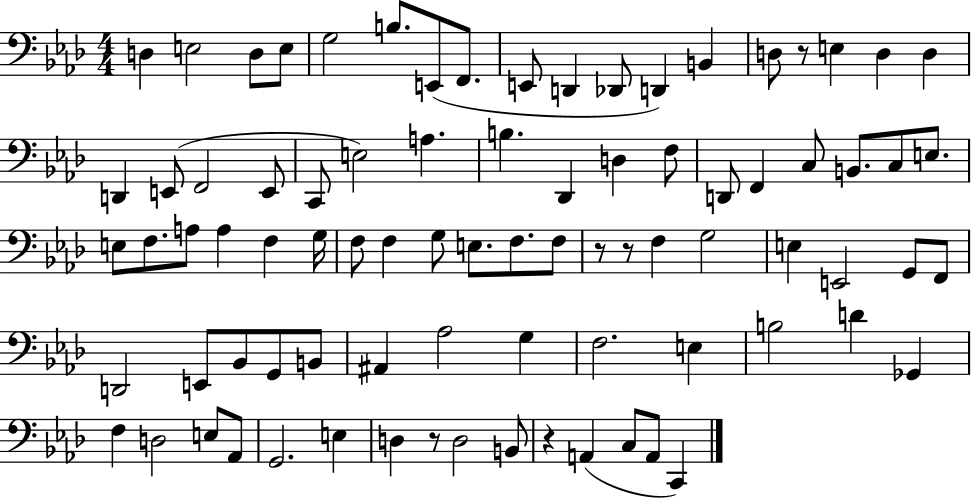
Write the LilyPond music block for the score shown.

{
  \clef bass
  \numericTimeSignature
  \time 4/4
  \key aes \major
  d4 e2 d8 e8 | g2 b8. e,8( f,8. | e,8 d,4 des,8 d,4) b,4 | d8 r8 e4 d4 d4 | \break d,4 e,8( f,2 e,8 | c,8 e2) a4. | b4. des,4 d4 f8 | d,8 f,4 c8 b,8. c8 e8. | \break e8 f8. a8 a4 f4 g16 | f8 f4 g8 e8. f8. f8 | r8 r8 f4 g2 | e4 e,2 g,8 f,8 | \break d,2 e,8 bes,8 g,8 b,8 | ais,4 aes2 g4 | f2. e4 | b2 d'4 ges,4 | \break f4 d2 e8 aes,8 | g,2. e4 | d4 r8 d2 b,8 | r4 a,4( c8 a,8 c,4) | \break \bar "|."
}